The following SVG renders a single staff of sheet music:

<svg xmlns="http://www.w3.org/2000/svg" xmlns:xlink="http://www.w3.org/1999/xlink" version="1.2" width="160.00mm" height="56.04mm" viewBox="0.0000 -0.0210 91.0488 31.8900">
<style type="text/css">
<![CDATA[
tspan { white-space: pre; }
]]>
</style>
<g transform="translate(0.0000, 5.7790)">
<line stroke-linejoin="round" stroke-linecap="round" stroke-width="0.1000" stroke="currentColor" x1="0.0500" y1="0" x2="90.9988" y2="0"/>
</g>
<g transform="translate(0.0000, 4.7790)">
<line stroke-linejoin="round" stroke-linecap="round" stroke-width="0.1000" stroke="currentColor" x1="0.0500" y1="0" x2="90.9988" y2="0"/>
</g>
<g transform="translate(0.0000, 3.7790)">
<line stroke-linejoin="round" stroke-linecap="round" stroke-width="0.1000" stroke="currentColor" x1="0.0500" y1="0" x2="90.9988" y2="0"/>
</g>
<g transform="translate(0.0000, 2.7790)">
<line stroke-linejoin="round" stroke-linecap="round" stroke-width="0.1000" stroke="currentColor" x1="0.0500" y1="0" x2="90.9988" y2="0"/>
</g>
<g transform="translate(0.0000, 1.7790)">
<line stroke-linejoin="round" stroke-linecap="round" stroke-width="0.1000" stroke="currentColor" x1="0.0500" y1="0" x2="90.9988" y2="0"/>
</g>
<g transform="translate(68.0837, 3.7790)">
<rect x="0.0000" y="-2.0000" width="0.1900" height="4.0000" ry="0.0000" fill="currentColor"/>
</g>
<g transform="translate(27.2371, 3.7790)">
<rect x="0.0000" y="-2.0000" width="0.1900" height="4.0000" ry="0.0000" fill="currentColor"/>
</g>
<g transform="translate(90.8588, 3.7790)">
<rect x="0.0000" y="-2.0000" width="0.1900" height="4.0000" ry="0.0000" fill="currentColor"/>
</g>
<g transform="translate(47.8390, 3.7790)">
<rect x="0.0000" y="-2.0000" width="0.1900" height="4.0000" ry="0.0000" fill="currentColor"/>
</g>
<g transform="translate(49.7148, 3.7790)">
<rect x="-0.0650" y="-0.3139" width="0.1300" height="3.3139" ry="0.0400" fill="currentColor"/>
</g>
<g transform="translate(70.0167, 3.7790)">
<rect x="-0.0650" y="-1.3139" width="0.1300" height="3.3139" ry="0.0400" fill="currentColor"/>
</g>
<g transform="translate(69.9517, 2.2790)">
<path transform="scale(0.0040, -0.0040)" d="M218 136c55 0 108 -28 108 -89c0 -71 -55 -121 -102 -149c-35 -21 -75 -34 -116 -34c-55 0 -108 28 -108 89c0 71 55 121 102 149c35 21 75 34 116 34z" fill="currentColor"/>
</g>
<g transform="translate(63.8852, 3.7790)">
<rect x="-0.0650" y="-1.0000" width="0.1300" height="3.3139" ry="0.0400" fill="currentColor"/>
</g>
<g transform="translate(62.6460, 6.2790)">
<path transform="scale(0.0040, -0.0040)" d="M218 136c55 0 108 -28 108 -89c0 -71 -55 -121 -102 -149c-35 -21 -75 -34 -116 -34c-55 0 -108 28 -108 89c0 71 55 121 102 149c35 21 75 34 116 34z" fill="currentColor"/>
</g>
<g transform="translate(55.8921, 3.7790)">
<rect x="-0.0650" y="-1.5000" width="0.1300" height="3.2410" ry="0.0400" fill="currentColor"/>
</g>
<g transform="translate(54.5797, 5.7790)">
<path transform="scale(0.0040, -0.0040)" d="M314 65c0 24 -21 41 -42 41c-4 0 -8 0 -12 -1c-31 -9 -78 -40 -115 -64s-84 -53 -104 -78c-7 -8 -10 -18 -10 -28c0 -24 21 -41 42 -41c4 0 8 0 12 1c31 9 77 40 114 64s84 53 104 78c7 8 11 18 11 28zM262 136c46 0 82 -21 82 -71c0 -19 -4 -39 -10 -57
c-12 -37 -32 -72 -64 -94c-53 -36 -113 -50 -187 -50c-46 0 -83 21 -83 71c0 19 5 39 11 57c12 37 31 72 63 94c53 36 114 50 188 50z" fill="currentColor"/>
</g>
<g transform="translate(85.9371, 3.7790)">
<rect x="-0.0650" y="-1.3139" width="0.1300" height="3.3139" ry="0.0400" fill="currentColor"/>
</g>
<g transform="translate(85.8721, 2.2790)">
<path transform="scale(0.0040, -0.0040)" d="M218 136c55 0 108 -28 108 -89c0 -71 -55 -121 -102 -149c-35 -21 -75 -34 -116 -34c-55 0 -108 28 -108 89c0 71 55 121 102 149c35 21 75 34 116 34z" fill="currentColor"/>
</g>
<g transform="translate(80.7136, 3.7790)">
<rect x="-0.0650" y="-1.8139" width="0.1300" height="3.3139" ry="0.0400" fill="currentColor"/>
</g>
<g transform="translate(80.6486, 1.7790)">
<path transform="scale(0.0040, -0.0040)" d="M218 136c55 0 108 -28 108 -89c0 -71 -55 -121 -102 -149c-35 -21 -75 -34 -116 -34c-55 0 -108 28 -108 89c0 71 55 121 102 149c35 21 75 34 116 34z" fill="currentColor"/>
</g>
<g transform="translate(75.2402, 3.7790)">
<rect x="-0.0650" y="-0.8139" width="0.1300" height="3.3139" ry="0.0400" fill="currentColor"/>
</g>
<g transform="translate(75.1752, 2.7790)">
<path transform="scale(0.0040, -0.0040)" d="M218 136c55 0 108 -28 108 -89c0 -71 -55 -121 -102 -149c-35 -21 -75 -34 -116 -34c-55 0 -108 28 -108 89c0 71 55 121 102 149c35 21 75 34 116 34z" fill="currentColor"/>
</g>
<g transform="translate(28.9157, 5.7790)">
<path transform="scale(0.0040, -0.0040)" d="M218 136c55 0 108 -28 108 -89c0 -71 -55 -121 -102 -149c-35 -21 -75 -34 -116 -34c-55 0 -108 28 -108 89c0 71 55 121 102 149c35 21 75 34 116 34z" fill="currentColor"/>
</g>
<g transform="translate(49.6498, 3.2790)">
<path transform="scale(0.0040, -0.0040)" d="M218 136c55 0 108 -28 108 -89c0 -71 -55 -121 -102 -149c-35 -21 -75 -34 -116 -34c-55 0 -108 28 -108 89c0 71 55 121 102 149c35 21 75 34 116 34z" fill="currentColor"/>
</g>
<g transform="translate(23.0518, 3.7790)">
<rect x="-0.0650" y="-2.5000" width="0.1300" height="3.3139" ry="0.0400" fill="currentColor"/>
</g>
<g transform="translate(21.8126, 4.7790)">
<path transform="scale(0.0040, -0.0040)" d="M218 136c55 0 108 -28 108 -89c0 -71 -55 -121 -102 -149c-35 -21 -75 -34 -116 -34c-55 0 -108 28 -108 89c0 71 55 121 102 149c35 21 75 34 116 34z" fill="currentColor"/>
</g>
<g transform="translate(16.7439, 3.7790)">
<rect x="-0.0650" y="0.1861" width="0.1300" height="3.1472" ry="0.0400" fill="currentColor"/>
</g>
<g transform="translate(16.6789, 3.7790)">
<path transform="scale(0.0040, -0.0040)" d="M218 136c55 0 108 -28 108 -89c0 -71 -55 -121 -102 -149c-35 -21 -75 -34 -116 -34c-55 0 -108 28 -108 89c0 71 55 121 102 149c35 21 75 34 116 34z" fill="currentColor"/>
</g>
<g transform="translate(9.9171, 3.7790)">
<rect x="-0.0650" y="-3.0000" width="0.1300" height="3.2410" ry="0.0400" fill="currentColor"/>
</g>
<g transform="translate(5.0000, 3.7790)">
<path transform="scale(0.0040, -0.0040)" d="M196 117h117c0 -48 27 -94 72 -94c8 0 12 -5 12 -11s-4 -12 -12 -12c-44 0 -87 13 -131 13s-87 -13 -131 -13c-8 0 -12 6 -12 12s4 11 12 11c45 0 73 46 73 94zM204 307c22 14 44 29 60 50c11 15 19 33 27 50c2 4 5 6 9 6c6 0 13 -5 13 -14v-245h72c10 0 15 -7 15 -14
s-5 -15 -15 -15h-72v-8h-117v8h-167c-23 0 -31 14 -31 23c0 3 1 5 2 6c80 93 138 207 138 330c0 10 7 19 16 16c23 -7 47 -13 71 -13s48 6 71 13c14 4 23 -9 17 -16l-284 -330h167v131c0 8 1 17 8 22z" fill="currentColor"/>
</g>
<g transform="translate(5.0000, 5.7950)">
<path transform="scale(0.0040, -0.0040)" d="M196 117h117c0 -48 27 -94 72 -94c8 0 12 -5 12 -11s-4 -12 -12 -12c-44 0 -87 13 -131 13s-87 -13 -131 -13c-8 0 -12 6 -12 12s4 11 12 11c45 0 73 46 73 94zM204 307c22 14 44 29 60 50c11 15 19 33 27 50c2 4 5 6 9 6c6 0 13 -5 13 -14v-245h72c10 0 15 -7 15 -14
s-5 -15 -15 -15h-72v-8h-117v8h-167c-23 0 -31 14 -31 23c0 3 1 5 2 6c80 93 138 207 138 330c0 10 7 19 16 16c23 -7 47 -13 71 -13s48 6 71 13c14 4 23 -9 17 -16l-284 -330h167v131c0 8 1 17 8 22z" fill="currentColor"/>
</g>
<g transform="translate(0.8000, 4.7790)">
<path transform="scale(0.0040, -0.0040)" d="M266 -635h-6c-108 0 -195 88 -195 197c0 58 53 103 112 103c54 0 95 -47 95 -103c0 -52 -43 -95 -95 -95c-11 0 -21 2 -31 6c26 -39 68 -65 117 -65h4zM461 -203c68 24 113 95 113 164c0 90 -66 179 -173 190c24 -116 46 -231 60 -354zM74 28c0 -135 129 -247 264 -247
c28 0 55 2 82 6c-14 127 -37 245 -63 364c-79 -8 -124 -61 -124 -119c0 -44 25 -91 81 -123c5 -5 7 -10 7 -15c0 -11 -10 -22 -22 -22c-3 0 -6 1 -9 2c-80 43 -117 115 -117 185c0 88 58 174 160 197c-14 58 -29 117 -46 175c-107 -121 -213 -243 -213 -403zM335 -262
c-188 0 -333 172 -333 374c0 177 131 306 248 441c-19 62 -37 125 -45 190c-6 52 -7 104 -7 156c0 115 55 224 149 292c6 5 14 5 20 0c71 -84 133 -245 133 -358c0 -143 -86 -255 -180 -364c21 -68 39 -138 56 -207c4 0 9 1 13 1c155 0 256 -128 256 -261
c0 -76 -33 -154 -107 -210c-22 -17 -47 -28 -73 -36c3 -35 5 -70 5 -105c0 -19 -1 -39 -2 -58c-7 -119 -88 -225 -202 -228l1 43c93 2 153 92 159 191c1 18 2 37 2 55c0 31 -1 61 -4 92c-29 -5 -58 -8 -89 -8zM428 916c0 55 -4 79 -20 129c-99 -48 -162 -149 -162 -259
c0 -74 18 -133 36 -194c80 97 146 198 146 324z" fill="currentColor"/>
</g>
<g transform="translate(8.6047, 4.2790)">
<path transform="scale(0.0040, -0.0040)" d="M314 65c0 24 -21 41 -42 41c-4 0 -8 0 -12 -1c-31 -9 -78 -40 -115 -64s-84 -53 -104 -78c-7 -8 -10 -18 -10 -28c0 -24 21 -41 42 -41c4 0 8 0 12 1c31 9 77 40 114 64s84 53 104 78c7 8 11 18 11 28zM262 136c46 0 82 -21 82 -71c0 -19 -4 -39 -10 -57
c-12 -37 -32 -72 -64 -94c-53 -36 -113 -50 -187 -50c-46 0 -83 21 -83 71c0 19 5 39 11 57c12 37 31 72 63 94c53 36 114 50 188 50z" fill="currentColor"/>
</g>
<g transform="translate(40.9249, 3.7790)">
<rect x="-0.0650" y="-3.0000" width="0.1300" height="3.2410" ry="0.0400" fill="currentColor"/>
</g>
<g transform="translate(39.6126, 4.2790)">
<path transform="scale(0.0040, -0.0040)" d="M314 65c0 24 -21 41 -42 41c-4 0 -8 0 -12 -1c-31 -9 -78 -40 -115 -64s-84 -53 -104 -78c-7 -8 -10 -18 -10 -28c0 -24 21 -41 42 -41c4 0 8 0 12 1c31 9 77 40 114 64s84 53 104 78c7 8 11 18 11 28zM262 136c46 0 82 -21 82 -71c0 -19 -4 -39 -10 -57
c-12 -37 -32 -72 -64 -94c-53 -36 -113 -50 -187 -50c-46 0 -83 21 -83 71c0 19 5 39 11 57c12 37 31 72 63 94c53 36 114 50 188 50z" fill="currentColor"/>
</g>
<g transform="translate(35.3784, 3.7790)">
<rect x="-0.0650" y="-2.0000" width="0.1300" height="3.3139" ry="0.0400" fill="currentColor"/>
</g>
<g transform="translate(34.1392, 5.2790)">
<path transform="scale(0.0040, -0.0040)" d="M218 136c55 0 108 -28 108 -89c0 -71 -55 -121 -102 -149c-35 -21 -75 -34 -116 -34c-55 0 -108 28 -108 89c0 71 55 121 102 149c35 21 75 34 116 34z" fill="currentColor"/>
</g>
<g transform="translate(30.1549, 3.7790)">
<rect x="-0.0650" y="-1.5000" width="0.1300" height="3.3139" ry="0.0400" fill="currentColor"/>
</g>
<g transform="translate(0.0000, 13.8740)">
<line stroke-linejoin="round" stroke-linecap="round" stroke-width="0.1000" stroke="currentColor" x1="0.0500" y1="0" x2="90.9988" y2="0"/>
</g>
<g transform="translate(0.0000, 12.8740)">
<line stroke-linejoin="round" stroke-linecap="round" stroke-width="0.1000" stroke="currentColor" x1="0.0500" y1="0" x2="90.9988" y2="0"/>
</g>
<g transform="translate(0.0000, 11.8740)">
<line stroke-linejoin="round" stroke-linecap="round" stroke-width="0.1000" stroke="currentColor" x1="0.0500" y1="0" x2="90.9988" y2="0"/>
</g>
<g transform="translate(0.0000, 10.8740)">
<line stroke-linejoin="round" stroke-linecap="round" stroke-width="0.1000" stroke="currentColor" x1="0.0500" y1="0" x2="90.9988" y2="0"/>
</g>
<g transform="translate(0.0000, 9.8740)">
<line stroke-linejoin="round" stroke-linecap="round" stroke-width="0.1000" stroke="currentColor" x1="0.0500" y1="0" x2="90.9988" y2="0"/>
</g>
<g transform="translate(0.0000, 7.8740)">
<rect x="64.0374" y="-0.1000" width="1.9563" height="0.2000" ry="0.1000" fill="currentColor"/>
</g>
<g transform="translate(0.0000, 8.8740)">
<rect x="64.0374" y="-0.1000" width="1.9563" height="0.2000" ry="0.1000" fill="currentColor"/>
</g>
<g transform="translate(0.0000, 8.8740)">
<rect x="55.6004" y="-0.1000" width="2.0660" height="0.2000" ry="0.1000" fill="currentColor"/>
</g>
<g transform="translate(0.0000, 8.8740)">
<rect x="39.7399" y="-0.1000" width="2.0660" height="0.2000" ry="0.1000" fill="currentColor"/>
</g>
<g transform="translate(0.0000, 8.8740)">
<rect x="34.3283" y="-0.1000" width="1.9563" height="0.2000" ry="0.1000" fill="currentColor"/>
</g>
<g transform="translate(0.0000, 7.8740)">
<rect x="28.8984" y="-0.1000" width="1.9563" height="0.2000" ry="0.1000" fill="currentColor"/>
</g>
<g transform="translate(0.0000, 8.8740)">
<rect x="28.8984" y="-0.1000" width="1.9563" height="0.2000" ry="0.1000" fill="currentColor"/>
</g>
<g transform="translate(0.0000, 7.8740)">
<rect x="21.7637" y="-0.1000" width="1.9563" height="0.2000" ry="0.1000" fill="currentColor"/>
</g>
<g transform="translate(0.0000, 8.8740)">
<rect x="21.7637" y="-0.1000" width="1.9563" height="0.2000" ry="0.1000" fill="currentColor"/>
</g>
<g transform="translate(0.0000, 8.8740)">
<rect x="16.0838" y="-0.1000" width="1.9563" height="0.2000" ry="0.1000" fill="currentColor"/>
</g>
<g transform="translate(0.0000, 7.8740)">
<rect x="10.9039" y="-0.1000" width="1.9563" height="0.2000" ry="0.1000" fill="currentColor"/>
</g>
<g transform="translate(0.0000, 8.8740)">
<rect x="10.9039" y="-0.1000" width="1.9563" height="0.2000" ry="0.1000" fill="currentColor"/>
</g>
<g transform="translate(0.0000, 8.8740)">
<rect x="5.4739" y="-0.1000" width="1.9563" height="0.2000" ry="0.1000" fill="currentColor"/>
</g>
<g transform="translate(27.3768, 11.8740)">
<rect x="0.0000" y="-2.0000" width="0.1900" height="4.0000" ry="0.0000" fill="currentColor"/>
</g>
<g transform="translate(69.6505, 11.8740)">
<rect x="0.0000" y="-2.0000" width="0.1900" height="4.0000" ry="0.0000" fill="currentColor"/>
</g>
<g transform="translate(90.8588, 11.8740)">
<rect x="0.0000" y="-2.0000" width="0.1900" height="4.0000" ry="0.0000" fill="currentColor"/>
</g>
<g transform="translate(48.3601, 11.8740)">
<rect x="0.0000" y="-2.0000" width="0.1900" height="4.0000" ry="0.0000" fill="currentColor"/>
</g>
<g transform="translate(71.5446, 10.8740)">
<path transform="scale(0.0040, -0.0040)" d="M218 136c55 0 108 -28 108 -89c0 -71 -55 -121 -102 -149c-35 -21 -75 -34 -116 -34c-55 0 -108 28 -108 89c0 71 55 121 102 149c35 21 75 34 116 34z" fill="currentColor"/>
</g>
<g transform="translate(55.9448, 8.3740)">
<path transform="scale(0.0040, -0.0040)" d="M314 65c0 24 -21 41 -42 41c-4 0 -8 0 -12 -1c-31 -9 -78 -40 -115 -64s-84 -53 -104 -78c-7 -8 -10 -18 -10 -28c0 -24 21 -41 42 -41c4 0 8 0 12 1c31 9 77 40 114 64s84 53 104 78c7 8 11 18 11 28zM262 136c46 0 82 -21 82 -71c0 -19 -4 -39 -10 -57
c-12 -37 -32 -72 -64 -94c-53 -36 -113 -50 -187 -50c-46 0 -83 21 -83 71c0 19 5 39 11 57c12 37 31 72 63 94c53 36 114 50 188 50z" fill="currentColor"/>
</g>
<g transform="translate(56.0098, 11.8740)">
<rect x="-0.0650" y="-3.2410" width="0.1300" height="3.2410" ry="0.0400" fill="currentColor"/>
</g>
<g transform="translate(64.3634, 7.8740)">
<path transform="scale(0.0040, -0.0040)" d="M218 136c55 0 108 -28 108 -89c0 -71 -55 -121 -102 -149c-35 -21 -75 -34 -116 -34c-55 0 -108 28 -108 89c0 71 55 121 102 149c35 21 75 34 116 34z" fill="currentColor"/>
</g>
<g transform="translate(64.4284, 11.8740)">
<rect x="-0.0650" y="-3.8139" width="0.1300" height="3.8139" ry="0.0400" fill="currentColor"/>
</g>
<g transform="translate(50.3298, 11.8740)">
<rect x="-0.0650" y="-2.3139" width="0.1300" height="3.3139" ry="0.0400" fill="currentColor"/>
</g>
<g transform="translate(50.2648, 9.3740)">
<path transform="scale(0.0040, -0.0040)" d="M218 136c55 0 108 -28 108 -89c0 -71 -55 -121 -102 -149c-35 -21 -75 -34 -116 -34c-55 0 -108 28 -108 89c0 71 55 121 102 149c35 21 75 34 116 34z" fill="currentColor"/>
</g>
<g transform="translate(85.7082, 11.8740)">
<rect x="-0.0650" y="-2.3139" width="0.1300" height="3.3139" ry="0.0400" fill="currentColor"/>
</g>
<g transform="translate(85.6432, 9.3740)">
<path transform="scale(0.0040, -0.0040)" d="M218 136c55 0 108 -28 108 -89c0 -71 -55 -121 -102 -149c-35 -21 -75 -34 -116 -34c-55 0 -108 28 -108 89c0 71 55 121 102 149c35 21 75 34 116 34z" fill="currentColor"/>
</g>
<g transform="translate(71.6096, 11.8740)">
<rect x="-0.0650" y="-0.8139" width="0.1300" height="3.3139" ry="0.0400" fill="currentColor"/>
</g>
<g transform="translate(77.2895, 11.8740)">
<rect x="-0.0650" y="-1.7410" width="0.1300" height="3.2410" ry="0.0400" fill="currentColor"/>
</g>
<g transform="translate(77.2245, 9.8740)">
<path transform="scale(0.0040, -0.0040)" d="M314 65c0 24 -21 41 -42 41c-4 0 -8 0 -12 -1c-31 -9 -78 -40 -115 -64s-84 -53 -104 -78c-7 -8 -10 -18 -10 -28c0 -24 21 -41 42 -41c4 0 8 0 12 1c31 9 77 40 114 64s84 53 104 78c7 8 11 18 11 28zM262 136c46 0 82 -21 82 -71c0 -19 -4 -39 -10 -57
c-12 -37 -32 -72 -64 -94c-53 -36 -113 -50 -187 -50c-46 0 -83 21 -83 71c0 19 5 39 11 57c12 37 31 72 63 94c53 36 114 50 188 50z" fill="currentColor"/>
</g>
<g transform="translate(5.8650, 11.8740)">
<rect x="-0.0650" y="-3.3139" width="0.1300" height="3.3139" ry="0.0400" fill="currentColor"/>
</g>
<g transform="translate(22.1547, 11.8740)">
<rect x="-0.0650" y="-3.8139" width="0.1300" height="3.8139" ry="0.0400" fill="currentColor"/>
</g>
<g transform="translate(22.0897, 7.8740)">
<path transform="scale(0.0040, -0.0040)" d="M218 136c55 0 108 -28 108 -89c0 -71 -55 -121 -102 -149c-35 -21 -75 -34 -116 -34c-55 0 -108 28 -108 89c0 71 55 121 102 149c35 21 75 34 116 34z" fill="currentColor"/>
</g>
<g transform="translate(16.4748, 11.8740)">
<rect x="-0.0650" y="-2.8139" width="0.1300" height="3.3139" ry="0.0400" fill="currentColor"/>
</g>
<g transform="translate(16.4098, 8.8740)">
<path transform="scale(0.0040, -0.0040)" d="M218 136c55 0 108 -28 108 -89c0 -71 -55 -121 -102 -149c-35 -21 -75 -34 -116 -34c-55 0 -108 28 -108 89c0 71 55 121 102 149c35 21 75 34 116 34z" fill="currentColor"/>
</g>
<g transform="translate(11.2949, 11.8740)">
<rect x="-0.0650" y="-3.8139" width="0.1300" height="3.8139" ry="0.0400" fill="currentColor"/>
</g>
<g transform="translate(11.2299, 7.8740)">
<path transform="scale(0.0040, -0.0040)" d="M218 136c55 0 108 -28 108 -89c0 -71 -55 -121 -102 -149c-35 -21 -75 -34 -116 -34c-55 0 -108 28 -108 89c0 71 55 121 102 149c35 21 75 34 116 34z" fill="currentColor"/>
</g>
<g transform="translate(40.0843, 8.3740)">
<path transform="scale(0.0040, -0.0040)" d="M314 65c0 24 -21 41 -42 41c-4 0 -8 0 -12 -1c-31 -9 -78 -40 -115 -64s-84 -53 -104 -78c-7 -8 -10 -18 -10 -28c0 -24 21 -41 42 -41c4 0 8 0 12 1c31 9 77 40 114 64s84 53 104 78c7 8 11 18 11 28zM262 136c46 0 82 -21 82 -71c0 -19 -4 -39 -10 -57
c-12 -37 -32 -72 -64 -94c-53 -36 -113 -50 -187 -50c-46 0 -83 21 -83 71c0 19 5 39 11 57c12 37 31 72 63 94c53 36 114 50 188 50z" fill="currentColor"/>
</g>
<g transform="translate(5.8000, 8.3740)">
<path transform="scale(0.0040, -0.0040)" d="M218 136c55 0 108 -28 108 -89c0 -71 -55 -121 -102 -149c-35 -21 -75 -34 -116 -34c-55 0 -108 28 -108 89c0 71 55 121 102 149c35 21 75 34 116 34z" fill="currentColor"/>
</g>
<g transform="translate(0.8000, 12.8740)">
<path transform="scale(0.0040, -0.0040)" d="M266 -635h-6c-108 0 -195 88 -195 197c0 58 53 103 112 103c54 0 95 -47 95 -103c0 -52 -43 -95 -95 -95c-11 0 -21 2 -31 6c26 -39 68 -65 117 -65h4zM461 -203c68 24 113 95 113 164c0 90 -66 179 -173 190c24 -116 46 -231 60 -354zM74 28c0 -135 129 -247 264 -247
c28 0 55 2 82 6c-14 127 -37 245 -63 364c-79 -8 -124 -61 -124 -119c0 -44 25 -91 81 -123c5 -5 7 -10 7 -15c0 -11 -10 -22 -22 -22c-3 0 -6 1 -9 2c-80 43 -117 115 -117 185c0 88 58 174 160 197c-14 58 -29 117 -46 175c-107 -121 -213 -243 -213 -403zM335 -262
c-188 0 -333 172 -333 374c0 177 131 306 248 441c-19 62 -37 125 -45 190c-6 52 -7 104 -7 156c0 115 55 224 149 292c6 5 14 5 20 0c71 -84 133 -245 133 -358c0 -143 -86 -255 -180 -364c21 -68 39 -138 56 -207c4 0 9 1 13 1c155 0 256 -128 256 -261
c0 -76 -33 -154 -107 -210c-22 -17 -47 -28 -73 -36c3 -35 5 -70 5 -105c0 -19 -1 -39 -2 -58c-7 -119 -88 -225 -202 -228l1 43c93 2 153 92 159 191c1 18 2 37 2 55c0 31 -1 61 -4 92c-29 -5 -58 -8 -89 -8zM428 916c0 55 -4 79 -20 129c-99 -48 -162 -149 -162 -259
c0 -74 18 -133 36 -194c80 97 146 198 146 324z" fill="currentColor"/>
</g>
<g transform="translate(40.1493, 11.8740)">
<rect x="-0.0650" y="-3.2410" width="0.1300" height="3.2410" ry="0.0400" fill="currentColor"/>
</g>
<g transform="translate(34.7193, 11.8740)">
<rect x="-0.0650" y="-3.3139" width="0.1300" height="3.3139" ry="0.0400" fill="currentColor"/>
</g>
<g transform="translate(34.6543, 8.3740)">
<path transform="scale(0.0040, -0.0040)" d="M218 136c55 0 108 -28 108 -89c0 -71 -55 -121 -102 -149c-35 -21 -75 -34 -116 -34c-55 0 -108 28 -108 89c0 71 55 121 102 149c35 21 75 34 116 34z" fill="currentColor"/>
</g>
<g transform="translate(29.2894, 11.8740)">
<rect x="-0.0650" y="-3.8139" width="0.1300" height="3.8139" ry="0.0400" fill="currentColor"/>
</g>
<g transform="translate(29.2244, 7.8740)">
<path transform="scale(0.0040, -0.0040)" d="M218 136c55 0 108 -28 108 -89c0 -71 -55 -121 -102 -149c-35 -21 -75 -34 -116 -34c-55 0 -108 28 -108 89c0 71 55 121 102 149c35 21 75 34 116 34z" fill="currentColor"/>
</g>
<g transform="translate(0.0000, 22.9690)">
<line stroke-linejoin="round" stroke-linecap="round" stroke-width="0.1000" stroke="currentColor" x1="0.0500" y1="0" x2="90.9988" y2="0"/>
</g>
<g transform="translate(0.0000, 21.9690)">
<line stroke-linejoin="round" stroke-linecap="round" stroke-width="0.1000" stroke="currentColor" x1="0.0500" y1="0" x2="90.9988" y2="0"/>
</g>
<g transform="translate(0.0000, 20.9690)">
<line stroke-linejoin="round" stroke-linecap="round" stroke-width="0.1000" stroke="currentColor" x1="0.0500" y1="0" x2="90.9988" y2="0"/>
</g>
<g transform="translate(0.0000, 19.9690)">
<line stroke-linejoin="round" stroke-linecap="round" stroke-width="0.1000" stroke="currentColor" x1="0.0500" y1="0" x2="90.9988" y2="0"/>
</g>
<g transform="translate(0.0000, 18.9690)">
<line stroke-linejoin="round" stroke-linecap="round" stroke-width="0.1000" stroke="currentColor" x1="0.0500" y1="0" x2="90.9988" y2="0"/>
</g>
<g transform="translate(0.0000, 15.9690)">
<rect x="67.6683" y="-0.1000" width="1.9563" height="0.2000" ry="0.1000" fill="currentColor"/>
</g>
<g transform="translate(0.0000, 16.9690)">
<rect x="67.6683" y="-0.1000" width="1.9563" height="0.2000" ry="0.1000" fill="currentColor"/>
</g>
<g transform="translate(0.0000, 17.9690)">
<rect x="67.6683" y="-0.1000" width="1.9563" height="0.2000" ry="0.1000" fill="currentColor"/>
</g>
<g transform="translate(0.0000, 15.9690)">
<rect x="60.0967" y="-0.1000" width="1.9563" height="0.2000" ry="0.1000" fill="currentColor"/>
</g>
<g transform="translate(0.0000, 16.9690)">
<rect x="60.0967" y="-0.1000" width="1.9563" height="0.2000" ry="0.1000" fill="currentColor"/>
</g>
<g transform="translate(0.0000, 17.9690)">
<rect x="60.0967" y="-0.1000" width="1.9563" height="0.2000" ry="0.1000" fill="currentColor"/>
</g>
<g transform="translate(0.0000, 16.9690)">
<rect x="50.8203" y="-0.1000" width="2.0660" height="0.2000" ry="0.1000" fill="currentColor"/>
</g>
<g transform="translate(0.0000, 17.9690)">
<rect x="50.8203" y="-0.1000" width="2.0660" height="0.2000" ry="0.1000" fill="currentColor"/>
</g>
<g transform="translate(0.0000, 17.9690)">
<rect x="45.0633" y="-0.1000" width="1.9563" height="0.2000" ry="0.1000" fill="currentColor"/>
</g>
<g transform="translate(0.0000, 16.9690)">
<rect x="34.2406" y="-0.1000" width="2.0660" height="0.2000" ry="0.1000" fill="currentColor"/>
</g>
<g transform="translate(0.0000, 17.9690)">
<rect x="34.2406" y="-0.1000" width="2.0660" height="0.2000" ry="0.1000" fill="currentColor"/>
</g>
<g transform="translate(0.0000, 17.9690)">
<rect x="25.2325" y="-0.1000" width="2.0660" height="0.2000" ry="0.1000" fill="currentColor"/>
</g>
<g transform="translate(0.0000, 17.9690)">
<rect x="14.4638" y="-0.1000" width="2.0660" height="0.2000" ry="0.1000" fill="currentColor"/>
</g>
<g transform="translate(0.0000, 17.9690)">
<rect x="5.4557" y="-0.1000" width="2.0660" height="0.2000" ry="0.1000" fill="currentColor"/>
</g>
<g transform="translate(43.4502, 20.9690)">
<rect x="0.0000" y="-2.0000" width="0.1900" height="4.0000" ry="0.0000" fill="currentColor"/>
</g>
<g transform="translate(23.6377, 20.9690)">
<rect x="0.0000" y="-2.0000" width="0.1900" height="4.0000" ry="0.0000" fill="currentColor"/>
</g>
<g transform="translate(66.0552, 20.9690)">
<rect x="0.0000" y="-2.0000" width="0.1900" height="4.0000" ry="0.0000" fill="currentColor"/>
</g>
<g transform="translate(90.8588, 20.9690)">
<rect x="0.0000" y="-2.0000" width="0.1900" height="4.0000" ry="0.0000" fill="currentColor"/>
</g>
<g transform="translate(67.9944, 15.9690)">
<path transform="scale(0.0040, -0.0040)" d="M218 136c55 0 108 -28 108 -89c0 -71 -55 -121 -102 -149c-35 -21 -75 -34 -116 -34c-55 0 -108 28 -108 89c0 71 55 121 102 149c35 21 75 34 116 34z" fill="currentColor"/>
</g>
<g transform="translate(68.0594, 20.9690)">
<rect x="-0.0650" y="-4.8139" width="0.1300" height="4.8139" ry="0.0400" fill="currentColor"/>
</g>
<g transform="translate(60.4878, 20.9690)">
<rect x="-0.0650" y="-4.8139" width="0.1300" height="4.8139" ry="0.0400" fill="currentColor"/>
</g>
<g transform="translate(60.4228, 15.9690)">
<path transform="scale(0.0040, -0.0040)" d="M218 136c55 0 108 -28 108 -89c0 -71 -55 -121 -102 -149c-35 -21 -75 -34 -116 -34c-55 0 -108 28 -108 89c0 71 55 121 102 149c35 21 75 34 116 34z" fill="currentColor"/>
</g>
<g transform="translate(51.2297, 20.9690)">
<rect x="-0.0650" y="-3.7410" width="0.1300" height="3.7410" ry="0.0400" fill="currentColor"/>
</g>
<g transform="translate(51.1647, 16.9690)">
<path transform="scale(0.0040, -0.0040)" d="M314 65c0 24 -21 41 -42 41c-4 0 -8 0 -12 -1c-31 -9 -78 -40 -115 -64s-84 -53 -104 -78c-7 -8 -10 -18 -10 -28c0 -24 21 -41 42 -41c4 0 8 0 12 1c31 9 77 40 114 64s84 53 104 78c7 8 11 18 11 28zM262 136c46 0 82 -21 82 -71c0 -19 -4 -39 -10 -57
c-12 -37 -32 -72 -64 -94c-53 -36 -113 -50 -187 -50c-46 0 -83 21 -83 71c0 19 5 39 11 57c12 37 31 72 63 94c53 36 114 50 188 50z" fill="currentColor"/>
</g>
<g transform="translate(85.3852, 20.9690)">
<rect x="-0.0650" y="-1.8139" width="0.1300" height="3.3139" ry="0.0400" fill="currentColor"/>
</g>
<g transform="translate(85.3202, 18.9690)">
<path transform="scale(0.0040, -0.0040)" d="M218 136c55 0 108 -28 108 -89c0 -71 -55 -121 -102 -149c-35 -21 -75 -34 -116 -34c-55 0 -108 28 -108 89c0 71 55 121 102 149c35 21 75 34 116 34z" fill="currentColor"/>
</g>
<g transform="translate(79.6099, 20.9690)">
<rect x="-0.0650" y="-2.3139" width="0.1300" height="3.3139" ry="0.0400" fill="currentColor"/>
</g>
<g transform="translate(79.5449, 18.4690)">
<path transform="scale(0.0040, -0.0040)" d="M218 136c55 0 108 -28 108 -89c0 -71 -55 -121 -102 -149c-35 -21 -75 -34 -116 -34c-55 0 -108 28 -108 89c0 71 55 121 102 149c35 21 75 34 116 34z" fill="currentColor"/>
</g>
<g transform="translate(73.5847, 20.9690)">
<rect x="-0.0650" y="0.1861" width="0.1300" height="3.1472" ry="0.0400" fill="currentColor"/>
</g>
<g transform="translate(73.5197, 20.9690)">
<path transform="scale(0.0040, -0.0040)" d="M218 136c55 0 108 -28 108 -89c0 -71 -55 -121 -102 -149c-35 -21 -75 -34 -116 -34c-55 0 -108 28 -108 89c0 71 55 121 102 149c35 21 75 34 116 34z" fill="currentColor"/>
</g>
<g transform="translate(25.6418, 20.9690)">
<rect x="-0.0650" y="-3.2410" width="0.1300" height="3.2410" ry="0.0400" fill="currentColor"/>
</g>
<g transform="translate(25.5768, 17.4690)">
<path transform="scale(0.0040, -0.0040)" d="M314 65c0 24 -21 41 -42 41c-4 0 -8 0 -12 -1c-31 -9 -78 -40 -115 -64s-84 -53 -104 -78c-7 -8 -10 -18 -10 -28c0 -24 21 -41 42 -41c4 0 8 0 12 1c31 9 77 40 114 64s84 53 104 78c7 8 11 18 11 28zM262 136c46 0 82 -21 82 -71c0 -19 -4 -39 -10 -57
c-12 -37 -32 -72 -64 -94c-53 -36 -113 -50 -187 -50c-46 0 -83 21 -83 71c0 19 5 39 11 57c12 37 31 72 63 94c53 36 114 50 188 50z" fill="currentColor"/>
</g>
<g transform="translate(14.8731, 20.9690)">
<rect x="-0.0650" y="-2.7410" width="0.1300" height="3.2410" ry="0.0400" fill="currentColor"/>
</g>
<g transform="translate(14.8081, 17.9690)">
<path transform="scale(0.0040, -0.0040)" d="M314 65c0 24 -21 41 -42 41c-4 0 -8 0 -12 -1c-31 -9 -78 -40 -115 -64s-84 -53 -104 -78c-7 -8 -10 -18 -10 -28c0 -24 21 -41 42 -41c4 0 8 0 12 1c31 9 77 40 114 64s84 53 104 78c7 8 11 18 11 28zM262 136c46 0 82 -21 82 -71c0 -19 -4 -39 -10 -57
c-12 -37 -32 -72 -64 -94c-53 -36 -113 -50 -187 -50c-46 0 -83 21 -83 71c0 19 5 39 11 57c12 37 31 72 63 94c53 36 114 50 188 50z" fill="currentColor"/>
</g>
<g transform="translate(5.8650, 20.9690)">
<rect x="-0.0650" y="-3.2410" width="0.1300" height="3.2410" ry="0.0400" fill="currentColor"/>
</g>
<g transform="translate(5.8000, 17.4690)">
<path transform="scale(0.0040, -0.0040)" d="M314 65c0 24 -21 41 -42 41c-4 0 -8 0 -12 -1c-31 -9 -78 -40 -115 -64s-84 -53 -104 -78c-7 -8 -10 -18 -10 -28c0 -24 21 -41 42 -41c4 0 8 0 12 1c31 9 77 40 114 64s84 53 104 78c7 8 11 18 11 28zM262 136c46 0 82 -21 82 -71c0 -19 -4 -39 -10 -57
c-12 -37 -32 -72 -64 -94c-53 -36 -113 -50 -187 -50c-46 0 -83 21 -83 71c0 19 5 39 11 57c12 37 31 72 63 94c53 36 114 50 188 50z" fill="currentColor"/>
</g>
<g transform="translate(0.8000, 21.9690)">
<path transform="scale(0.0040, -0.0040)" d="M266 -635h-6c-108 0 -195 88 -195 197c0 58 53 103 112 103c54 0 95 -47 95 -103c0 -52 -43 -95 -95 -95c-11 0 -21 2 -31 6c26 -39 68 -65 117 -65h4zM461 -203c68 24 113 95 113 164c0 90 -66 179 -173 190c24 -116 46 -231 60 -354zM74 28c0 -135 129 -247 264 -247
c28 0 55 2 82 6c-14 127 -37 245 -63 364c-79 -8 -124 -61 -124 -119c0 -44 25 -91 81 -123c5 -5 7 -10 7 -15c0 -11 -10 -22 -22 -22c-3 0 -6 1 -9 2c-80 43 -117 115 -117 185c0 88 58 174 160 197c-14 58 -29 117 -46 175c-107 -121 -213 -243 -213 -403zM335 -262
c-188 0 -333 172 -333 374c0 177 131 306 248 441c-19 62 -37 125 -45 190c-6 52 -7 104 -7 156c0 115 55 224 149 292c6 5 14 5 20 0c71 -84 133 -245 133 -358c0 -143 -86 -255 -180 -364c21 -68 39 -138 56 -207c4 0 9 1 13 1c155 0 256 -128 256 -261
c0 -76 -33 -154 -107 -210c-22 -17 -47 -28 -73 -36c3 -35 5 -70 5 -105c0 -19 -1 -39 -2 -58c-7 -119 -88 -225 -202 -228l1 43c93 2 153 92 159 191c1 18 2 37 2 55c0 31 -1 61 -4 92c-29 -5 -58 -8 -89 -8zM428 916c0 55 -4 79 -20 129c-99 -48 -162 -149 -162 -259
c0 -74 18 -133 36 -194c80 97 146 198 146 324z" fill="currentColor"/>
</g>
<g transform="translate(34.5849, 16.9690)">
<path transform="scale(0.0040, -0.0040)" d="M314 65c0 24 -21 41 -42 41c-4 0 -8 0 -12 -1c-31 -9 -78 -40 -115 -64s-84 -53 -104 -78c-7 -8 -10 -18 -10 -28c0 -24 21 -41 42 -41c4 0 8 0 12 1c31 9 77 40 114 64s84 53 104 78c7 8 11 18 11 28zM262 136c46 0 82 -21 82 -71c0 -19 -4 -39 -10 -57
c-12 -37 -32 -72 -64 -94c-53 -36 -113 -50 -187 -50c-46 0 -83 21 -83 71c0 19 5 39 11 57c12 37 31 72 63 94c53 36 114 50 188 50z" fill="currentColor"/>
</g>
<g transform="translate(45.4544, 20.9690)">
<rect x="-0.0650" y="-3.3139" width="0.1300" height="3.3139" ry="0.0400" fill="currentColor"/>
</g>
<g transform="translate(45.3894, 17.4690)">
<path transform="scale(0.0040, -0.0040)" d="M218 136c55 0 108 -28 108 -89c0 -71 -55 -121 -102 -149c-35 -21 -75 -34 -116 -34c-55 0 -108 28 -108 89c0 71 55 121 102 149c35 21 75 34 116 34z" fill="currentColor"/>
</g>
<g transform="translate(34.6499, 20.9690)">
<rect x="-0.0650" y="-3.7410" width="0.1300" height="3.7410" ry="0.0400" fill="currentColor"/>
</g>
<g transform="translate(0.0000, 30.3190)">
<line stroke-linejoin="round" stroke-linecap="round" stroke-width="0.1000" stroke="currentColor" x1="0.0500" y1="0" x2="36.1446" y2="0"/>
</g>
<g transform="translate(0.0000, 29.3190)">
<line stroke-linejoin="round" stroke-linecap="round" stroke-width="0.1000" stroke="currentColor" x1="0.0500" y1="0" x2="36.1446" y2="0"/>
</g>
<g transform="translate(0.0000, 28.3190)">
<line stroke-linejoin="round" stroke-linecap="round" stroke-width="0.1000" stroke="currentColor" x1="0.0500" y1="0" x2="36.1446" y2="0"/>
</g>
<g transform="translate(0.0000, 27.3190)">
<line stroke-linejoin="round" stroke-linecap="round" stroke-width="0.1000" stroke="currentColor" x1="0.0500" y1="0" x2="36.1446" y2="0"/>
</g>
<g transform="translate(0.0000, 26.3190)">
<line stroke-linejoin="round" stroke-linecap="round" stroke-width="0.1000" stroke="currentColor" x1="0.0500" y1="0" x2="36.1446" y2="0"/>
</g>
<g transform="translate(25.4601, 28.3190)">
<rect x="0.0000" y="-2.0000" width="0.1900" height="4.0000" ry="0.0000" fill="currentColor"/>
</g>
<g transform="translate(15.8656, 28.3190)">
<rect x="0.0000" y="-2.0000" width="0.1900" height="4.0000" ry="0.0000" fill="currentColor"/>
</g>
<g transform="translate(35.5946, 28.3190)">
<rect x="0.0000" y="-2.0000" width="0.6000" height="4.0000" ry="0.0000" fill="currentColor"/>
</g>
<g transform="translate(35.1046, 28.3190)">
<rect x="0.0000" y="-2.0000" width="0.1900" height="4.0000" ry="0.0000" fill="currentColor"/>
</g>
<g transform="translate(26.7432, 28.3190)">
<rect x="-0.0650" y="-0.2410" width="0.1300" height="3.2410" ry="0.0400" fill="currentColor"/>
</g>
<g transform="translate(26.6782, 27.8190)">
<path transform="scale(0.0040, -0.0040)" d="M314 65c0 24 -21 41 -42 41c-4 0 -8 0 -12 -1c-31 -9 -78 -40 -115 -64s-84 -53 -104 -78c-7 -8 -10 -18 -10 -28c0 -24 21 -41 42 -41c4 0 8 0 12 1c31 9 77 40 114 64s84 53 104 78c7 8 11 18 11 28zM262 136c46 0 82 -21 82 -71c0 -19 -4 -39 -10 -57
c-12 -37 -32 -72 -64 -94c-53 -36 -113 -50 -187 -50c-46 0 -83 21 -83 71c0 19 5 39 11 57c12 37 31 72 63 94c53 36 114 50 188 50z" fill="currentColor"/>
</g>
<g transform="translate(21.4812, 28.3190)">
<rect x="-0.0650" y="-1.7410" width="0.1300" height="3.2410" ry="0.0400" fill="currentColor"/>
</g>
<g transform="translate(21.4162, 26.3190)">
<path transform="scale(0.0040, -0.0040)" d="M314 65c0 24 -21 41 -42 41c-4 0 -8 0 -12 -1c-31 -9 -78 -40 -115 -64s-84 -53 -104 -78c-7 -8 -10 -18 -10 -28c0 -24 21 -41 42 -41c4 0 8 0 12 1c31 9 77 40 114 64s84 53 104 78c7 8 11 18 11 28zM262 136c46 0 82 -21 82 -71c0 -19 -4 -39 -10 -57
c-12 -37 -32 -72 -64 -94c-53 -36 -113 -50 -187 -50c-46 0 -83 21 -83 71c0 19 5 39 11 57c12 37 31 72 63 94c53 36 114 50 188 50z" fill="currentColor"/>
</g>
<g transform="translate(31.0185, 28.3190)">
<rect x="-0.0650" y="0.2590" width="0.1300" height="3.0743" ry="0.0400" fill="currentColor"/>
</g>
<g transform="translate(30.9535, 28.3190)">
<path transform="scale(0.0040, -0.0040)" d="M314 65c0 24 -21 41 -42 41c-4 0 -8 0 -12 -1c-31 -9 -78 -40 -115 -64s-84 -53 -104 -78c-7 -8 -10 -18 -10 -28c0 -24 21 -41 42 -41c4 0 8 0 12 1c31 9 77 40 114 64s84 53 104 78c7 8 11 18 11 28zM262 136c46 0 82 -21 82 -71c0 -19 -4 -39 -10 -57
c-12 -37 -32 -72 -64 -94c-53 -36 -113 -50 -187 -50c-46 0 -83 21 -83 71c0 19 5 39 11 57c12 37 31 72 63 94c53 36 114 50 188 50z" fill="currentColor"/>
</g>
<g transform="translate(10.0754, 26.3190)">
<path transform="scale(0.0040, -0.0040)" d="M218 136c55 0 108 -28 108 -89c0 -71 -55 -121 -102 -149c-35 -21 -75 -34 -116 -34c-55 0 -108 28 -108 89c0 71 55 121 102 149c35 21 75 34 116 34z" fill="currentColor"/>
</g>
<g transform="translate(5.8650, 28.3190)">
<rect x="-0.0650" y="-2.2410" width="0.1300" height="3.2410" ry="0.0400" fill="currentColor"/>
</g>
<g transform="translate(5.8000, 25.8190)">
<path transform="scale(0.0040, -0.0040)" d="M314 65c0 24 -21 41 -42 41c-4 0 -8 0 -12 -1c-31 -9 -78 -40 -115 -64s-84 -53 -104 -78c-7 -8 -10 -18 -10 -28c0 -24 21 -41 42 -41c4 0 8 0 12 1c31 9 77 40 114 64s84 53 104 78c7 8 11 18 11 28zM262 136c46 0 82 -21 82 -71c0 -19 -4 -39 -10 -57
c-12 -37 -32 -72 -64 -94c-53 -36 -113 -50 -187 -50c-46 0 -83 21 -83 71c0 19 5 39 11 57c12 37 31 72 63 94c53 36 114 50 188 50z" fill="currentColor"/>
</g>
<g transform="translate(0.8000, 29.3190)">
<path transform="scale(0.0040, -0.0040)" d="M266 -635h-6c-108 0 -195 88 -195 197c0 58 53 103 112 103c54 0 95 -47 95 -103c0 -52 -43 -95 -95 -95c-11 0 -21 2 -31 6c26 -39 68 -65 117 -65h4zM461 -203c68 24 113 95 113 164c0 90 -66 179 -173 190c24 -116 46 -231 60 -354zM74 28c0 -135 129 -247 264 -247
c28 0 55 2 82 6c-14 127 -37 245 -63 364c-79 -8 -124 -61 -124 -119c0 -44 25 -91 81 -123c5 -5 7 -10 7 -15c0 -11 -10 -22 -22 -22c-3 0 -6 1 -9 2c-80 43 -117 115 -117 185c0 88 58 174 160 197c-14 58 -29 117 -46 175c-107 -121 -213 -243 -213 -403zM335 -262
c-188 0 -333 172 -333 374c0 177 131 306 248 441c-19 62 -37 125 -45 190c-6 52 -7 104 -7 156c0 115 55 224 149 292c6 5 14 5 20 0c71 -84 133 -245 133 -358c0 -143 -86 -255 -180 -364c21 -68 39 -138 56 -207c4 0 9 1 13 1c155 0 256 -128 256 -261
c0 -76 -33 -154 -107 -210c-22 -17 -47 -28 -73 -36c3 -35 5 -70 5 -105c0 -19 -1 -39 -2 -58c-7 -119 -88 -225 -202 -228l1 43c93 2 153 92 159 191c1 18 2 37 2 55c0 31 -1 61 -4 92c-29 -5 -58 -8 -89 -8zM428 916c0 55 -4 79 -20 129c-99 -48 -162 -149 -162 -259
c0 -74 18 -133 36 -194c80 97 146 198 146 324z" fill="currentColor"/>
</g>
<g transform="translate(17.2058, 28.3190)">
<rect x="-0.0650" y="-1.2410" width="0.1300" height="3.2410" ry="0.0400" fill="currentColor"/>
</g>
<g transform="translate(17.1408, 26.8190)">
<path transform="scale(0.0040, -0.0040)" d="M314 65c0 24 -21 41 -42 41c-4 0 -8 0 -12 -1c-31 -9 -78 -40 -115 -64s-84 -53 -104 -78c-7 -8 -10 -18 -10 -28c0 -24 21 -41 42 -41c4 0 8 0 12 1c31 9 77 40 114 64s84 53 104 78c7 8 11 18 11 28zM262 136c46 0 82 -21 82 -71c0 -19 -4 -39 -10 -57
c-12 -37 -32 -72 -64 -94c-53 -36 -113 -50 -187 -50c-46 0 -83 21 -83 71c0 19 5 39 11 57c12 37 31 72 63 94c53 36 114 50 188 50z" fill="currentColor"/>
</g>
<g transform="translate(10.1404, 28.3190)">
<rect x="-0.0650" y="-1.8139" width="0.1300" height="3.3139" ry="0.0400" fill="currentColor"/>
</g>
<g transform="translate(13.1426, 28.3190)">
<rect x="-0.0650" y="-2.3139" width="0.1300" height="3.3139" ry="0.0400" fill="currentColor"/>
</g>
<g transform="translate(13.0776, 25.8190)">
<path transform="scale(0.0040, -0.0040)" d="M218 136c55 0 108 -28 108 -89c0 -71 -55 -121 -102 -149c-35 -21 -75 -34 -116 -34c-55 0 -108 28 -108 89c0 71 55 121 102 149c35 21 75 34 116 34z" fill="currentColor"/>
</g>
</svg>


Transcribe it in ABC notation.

X:1
T:
M:4/4
L:1/8
K:C
A4 B2 G2 | E2 F2 A4 | c2 E4 D2 | e2 d2 f2 e2 |
b2 c'2 a2 c'2 | c'2 b2 b4 | g2 b4 c'2 | d2 f4 g2 |
b4 a4 | b4 c'4 | b2 c'4 e'2 | e'2 B2 g2 f2 |
g4 f2 g2 | e4 f4 | c4 B4 |]